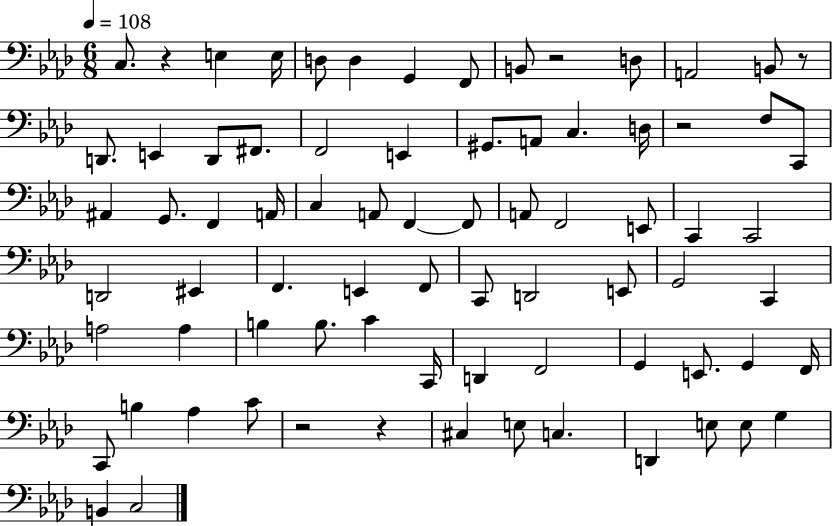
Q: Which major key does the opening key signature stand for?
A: Ab major